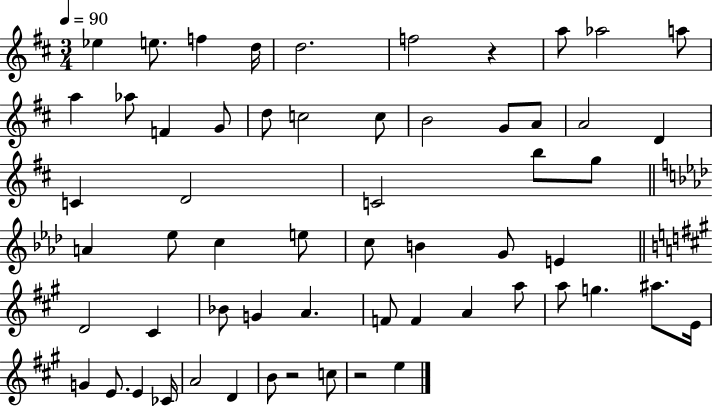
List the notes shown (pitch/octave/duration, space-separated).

Eb5/q E5/e. F5/q D5/s D5/h. F5/h R/q A5/e Ab5/h A5/e A5/q Ab5/e F4/q G4/e D5/e C5/h C5/e B4/h G4/e A4/e A4/h D4/q C4/q D4/h C4/h B5/e G5/e A4/q Eb5/e C5/q E5/e C5/e B4/q G4/e E4/q D4/h C#4/q Bb4/e G4/q A4/q. F4/e F4/q A4/q A5/e A5/e G5/q. A#5/e. E4/s G4/q E4/e. E4/q Cb4/s A4/h D4/q B4/e R/h C5/e R/h E5/q